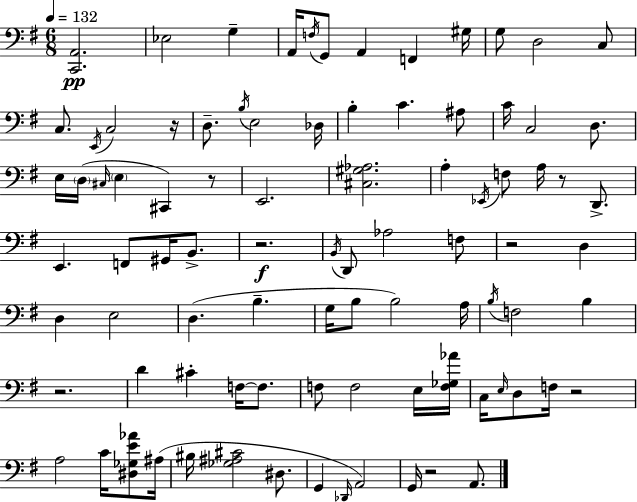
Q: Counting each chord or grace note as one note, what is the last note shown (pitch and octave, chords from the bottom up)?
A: A2